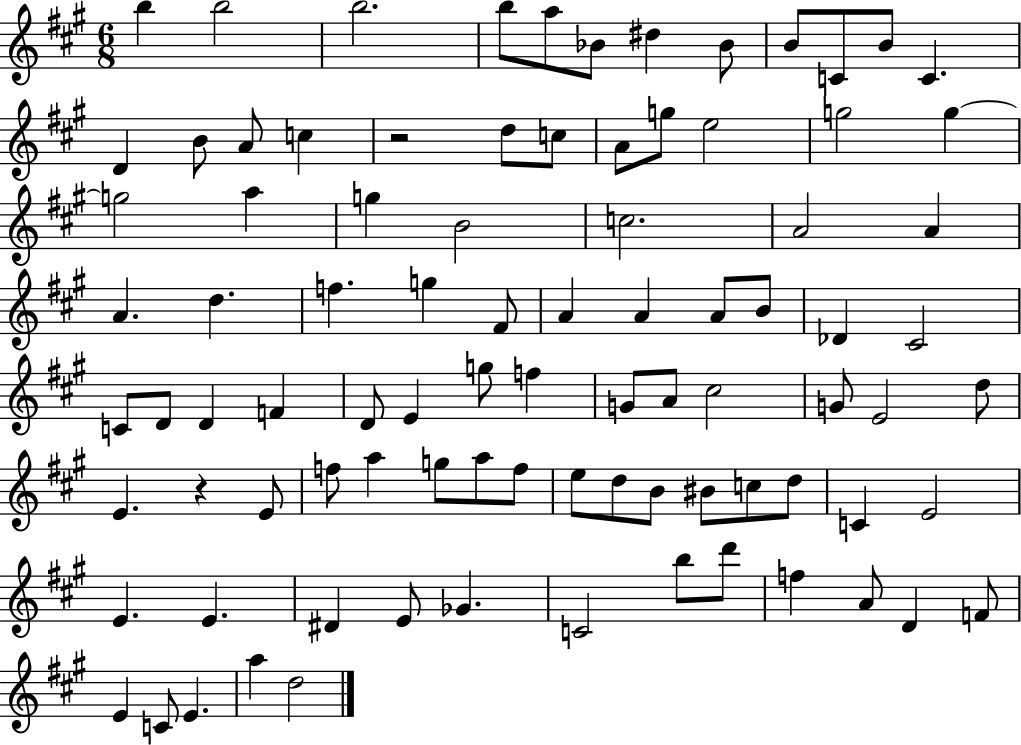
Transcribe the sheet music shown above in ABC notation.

X:1
T:
M:6/8
L:1/8
K:A
b2 b4 | b6 | b a _B ^d2 _B | B =C B =C3 |
D2 B A =c2 | z4 d =c | A =g e4 | =g4 =g2- |
=g4 a2 | =g2 B4 | =c6 | A4 A2 |
A3 d3 | =f3 =g2 ^F | A2 A2 A B | _D2 C4 |
=C D D2 =F2 | D E2 =g =f2 | =G A c4 | =G E4 d |
E3 z2 E | =f a2 =g a =f | e d B ^B =c d | =C2 E4 |
E3 E3 | ^D2 E _G3 | =C4 b d' | =f2 A D2 =F |
E2 =C E3 | a2 d4 |]